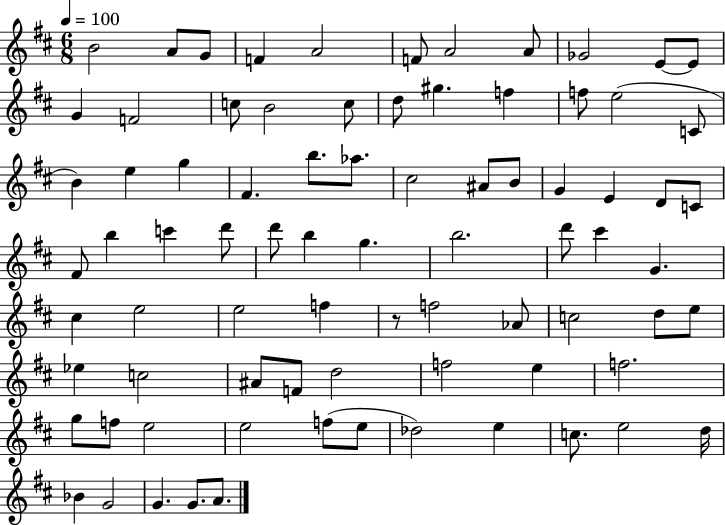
X:1
T:
M:6/8
L:1/8
Q:1/4=100
K:D
B4 A G | =F2 A4 | =F A4 A | _G4 E- E |
G2 =F4 | =c B4 =c | d ^g3 =f2 | =f (e4 =C |
B2) e2 g2 | F3 b3/2 _a3/2 | c4 ^A B | G2 E2 D =C |
F b2 =c'2 d' | d' b2 g3 | b6 | d' c'2 G3 |
c2 e4 | e4 =f2 | z =f4 _A | =c4 d e |
_e2 =c4 | ^A =F d4 | =f4 e2 | =f6 |
g =f e4 | e4 (=f e | _d4) e2 | =c3/2 e4 d/2 |
_B2 G4 | G3 G3/2 A3/2 |]